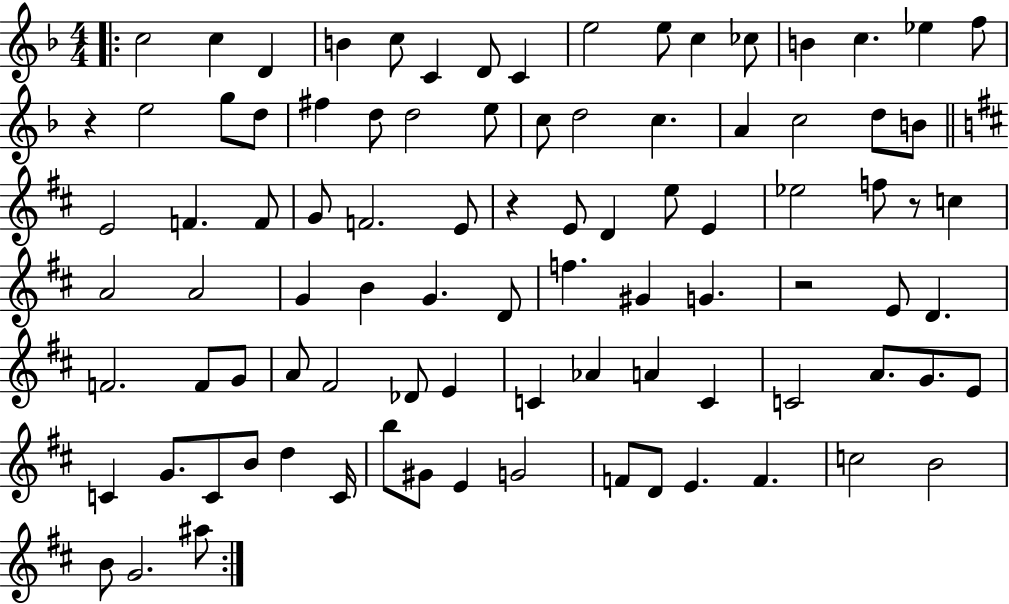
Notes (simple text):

C5/h C5/q D4/q B4/q C5/e C4/q D4/e C4/q E5/h E5/e C5/q Cb5/e B4/q C5/q. Eb5/q F5/e R/q E5/h G5/e D5/e F#5/q D5/e D5/h E5/e C5/e D5/h C5/q. A4/q C5/h D5/e B4/e E4/h F4/q. F4/e G4/e F4/h. E4/e R/q E4/e D4/q E5/e E4/q Eb5/h F5/e R/e C5/q A4/h A4/h G4/q B4/q G4/q. D4/e F5/q. G#4/q G4/q. R/h E4/e D4/q. F4/h. F4/e G4/e A4/e F#4/h Db4/e E4/q C4/q Ab4/q A4/q C4/q C4/h A4/e. G4/e. E4/e C4/q G4/e. C4/e B4/e D5/q C4/s B5/e G#4/e E4/q G4/h F4/e D4/e E4/q. F4/q. C5/h B4/h B4/e G4/h. A#5/e